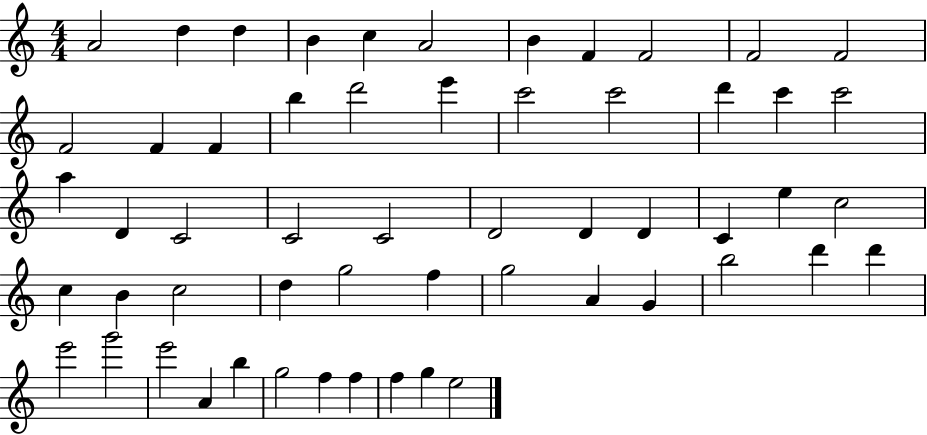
X:1
T:
M:4/4
L:1/8
K:C
A4 d2 d2 | B2 c2 A4 | B2 F2 F4 | F4 F4 |
F4 F2 F2 | b2 d'4 e'2 | c'4 c'4 | d'2 c'2 c'4 |
a2 D2 C4 | C4 C4 | D4 D2 D2 | C2 e2 c4 |
c2 B2 c4 | d2 g4 f2 | g4 A2 G2 | b4 d'2 d'2 |
e'4 g'4 | e'4 A2 b2 | g4 f2 f2 | f2 g2 e4 |]